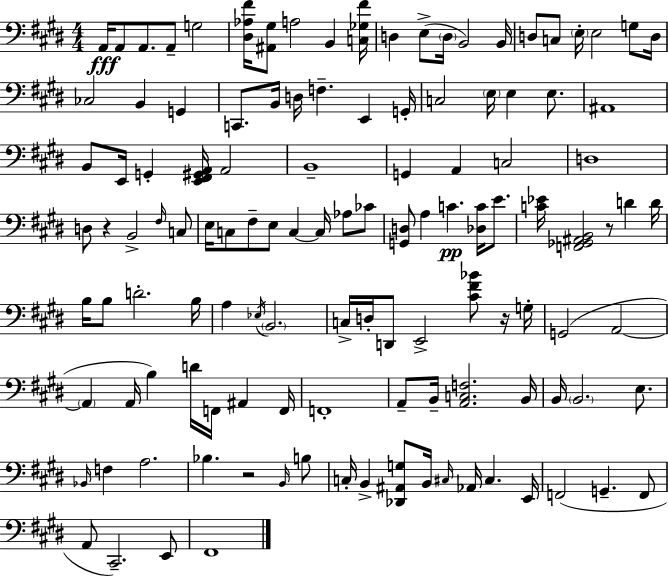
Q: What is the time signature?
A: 4/4